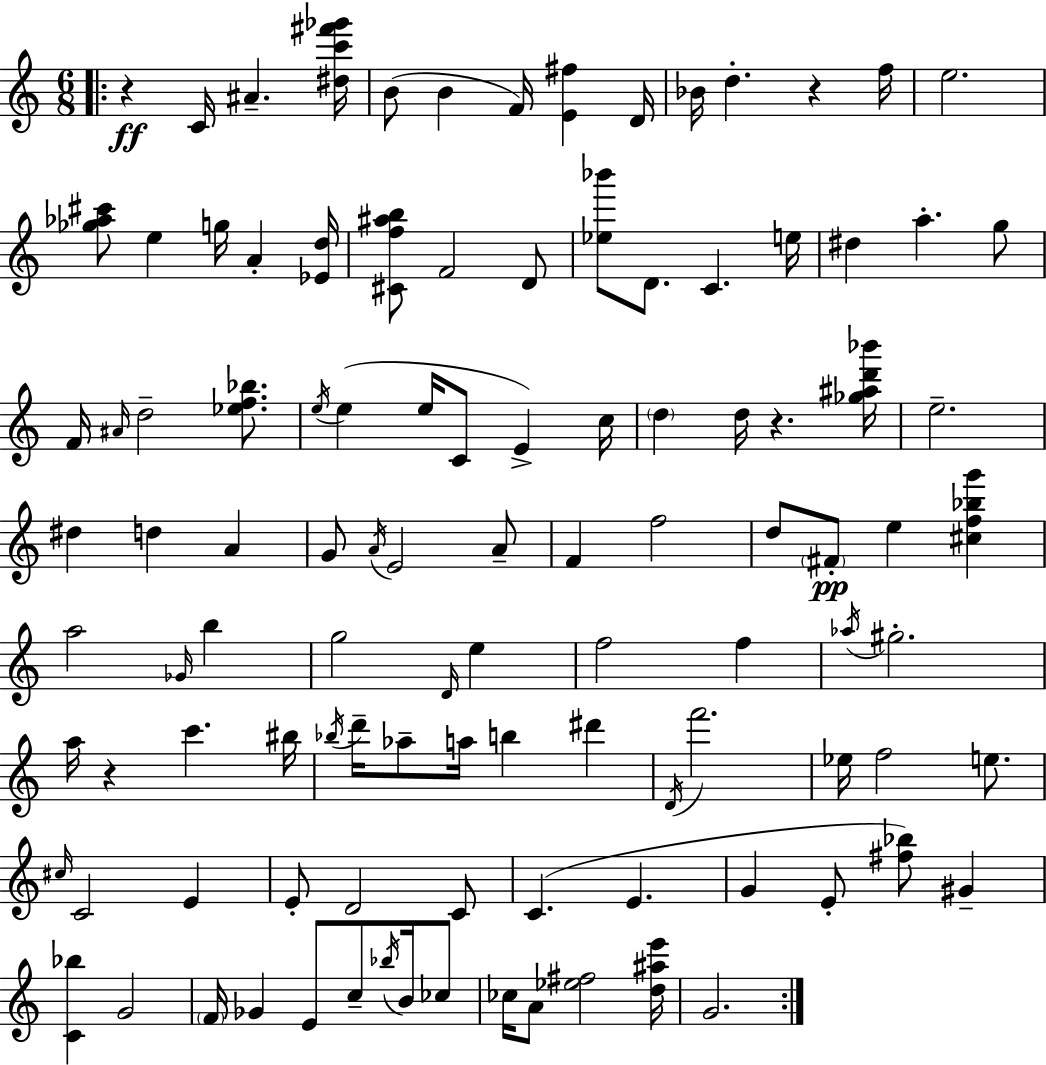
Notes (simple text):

R/q C4/s A#4/q. [D#5,C6,F#6,Gb6]/s B4/e B4/q F4/s [E4,F#5]/q D4/s Bb4/s D5/q. R/q F5/s E5/h. [Gb5,Ab5,C#6]/e E5/q G5/s A4/q [Eb4,D5]/s [C#4,F5,A#5,B5]/e F4/h D4/e [Eb5,Bb6]/e D4/e. C4/q. E5/s D#5/q A5/q. G5/e F4/s {A#4/s} D5/h [Eb5,F5,Bb5]/e. {E5/s} E5/q E5/s C4/e E4/q C5/s D5/q D5/s R/q. [Gb5,A#5,D6,Bb6]/s E5/h. D#5/q D5/q A4/q G4/e {A4/s} E4/h A4/e F4/q F5/h D5/e F#4/e E5/q [C#5,F5,Bb5,G6]/q A5/h {Gb4/s} B5/q G5/h {D4/s} E5/q F5/h F5/q {Ab5/s} G#5/h. A5/s R/q C6/q. B#5/s {Bb5/s} D6/s Ab5/e A5/s B5/q D#6/q {D4/s} F6/h. Eb5/s F5/h E5/e. {C#5/s} C4/h E4/q E4/e D4/h C4/e C4/q. E4/q. G4/q E4/e [F#5,Bb5]/e G#4/q [C4,Bb5]/q G4/h F4/s Gb4/q E4/e C5/e {Bb5/s} B4/s Cb5/e Cb5/s A4/e [Eb5,F#5]/h [D5,A#5,E6]/s G4/h.